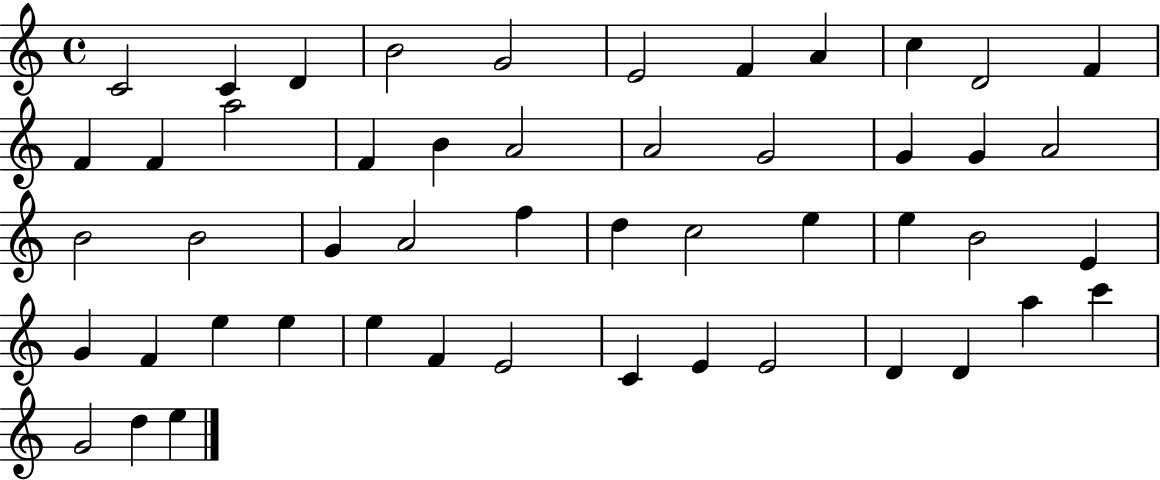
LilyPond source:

{
  \clef treble
  \time 4/4
  \defaultTimeSignature
  \key c \major
  c'2 c'4 d'4 | b'2 g'2 | e'2 f'4 a'4 | c''4 d'2 f'4 | \break f'4 f'4 a''2 | f'4 b'4 a'2 | a'2 g'2 | g'4 g'4 a'2 | \break b'2 b'2 | g'4 a'2 f''4 | d''4 c''2 e''4 | e''4 b'2 e'4 | \break g'4 f'4 e''4 e''4 | e''4 f'4 e'2 | c'4 e'4 e'2 | d'4 d'4 a''4 c'''4 | \break g'2 d''4 e''4 | \bar "|."
}